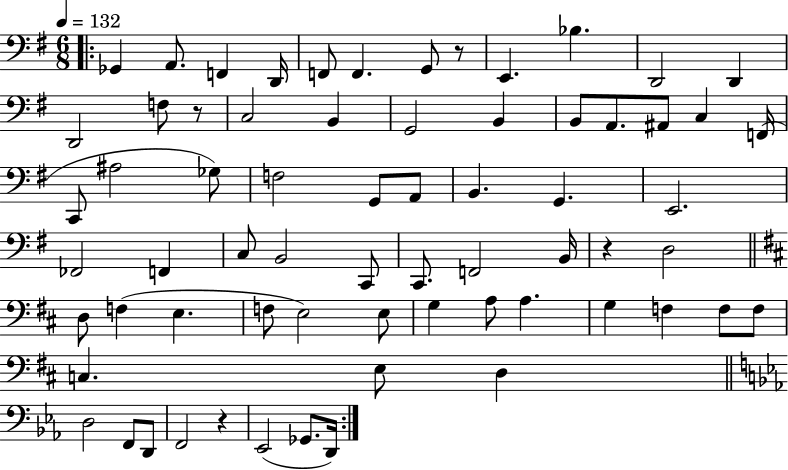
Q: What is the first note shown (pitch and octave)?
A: Gb2